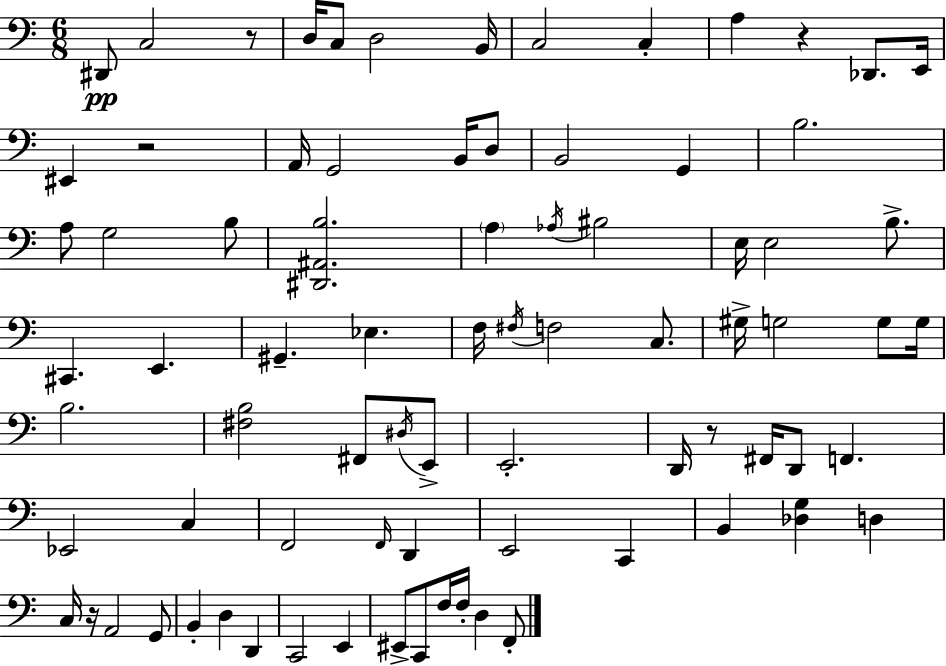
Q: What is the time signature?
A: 6/8